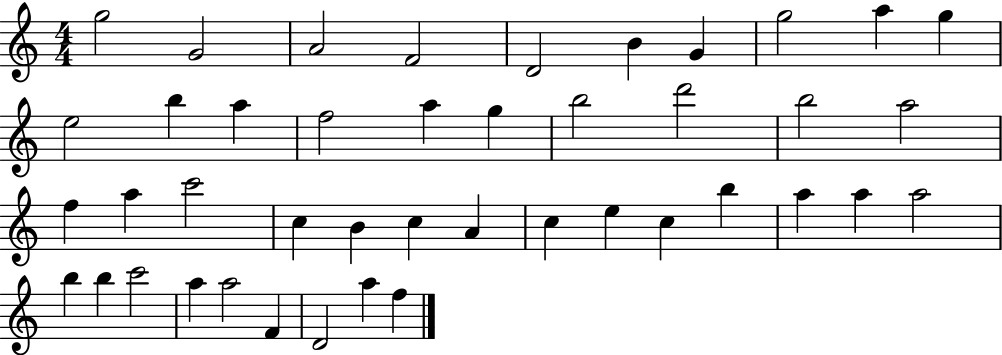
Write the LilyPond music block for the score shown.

{
  \clef treble
  \numericTimeSignature
  \time 4/4
  \key c \major
  g''2 g'2 | a'2 f'2 | d'2 b'4 g'4 | g''2 a''4 g''4 | \break e''2 b''4 a''4 | f''2 a''4 g''4 | b''2 d'''2 | b''2 a''2 | \break f''4 a''4 c'''2 | c''4 b'4 c''4 a'4 | c''4 e''4 c''4 b''4 | a''4 a''4 a''2 | \break b''4 b''4 c'''2 | a''4 a''2 f'4 | d'2 a''4 f''4 | \bar "|."
}